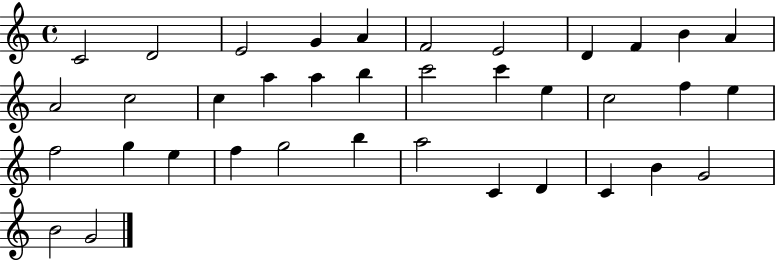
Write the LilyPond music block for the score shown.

{
  \clef treble
  \time 4/4
  \defaultTimeSignature
  \key c \major
  c'2 d'2 | e'2 g'4 a'4 | f'2 e'2 | d'4 f'4 b'4 a'4 | \break a'2 c''2 | c''4 a''4 a''4 b''4 | c'''2 c'''4 e''4 | c''2 f''4 e''4 | \break f''2 g''4 e''4 | f''4 g''2 b''4 | a''2 c'4 d'4 | c'4 b'4 g'2 | \break b'2 g'2 | \bar "|."
}